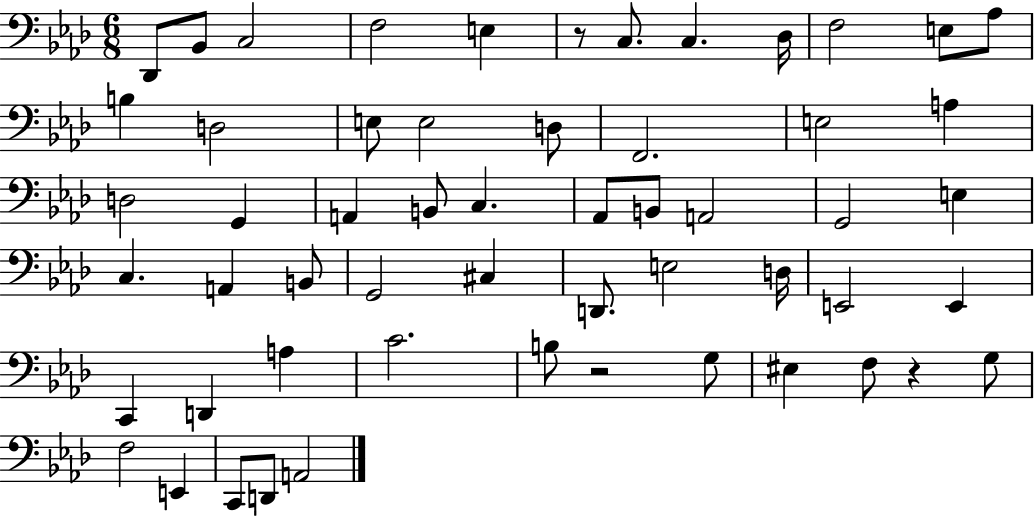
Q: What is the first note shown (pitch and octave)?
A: Db2